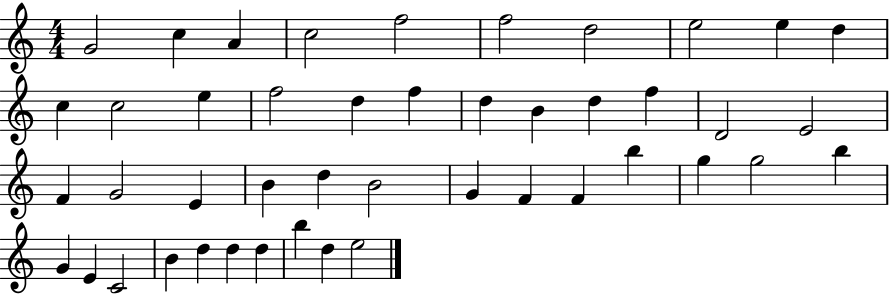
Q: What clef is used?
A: treble